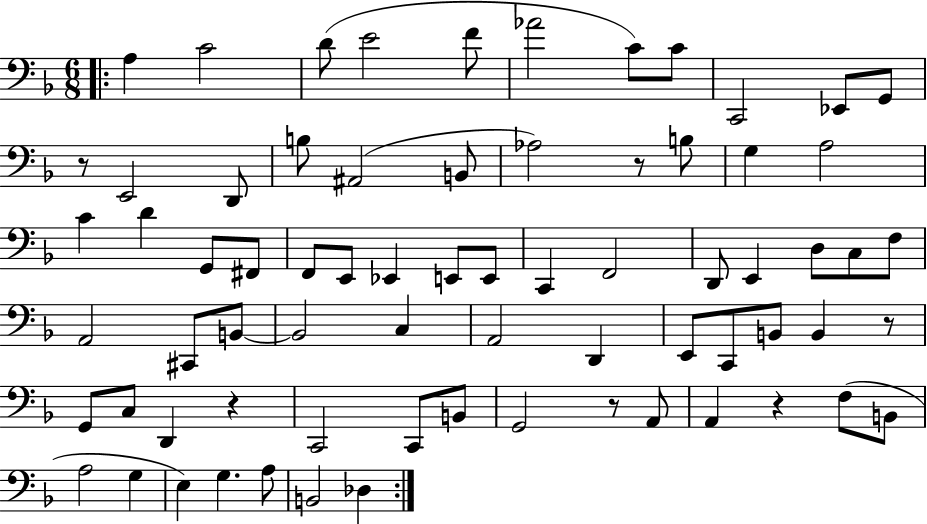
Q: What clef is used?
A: bass